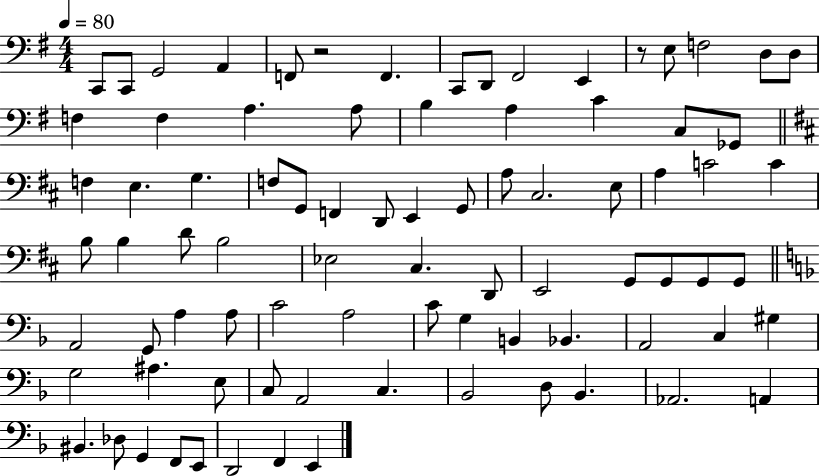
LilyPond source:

{
  \clef bass
  \numericTimeSignature
  \time 4/4
  \key g \major
  \tempo 4 = 80
  c,8 c,8 g,2 a,4 | f,8 r2 f,4. | c,8 d,8 fis,2 e,4 | r8 e8 f2 d8 d8 | \break f4 f4 a4. a8 | b4 a4 c'4 c8 ges,8 | \bar "||" \break \key d \major f4 e4. g4. | f8 g,8 f,4 d,8 e,4 g,8 | a8 cis2. e8 | a4 c'2 c'4 | \break b8 b4 d'8 b2 | ees2 cis4. d,8 | e,2 g,8 g,8 g,8 g,8 | \bar "||" \break \key f \major a,2 g,8 a4 a8 | c'2 a2 | c'8 g4 b,4 bes,4. | a,2 c4 gis4 | \break g2 ais4. e8 | c8 a,2 c4. | bes,2 d8 bes,4. | aes,2. a,4 | \break bis,4. des8 g,4 f,8 e,8 | d,2 f,4 e,4 | \bar "|."
}